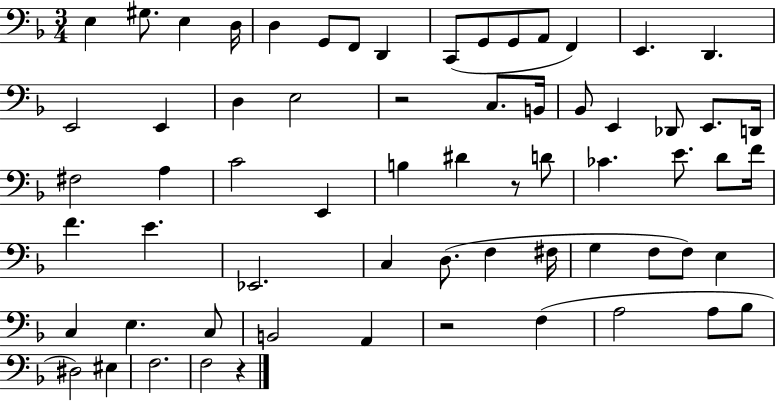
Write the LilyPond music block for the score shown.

{
  \clef bass
  \numericTimeSignature
  \time 3/4
  \key f \major
  e4 gis8. e4 d16 | d4 g,8 f,8 d,4 | c,8( g,8 g,8 a,8 f,4) | e,4. d,4. | \break e,2 e,4 | d4 e2 | r2 c8. b,16 | bes,8 e,4 des,8 e,8. d,16 | \break fis2 a4 | c'2 e,4 | b4 dis'4 r8 d'8 | ces'4. e'8. d'8 f'16 | \break f'4. e'4. | ees,2. | c4 d8.( f4 fis16 | g4 f8 f8) e4 | \break c4 e4. c8 | b,2 a,4 | r2 f4( | a2 a8 bes8 | \break dis2) eis4 | f2. | f2 r4 | \bar "|."
}